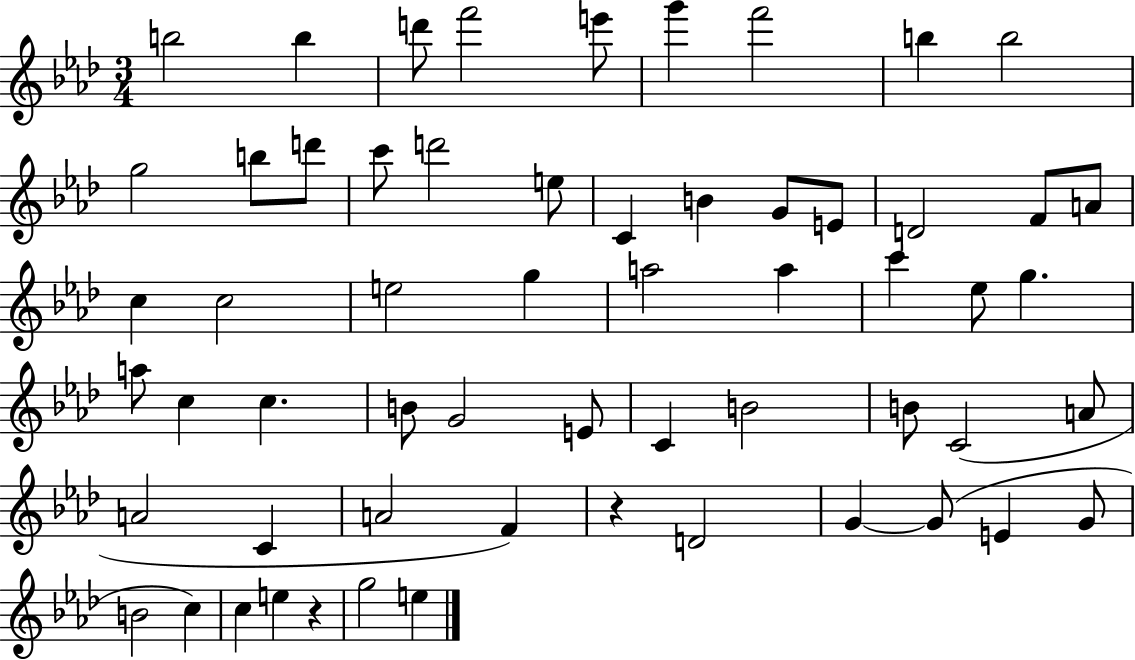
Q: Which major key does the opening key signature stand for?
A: Ab major